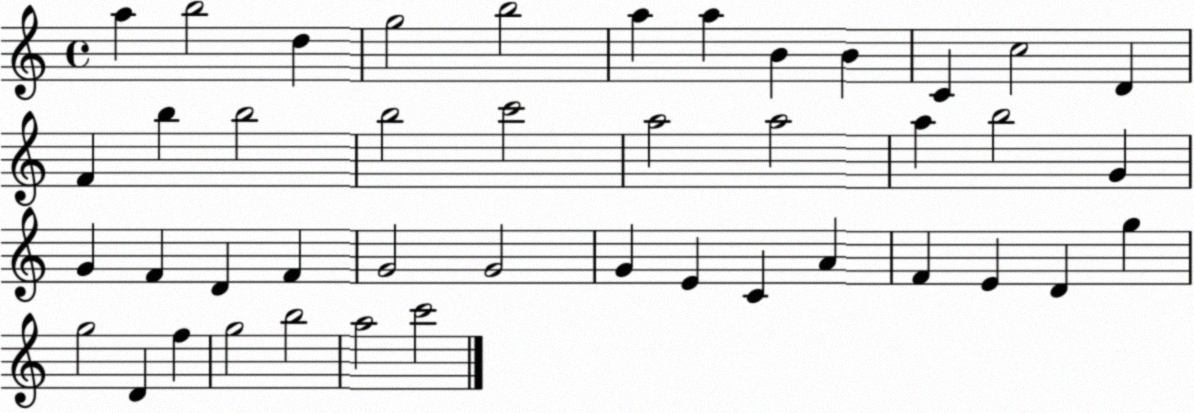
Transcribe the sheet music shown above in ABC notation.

X:1
T:
M:C
L:1/8
K:C
a2 b4 d2 | g4 b4 | a2 a2 B2 B2 | C2 c4 D2 |
F2 b2 b4 | b4 c'4 | a4 a4 | a2 b4 G2 |
G2 F2 D2 F2 | G4 G4 | G2 E2 C2 A2 | F2 E2 D2 g2 |
g4 D2 f2 | g4 b4 | a4 c'4 |]